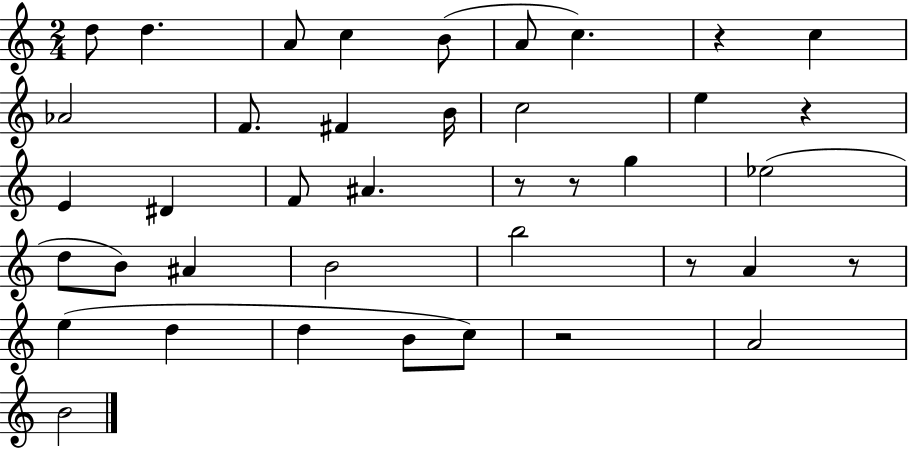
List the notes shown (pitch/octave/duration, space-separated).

D5/e D5/q. A4/e C5/q B4/e A4/e C5/q. R/q C5/q Ab4/h F4/e. F#4/q B4/s C5/h E5/q R/q E4/q D#4/q F4/e A#4/q. R/e R/e G5/q Eb5/h D5/e B4/e A#4/q B4/h B5/h R/e A4/q R/e E5/q D5/q D5/q B4/e C5/e R/h A4/h B4/h